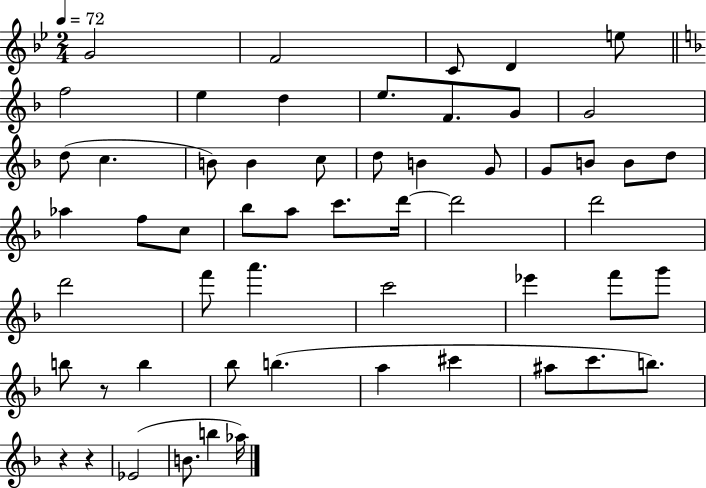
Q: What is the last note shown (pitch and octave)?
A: Ab5